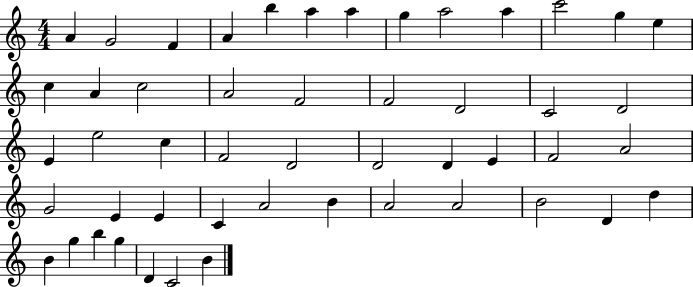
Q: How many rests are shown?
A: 0